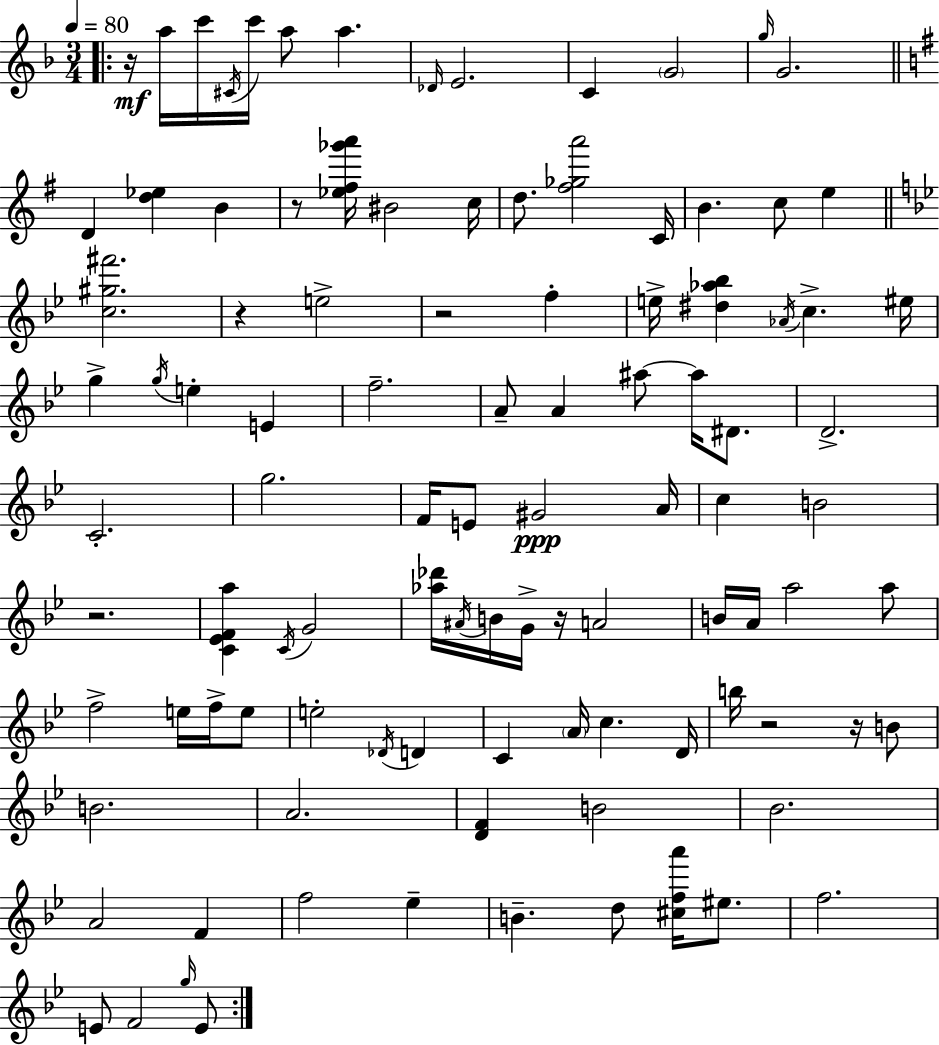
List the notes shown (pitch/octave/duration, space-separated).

R/s A5/s C6/s {C#4/s} C6/s A5/e A5/q. {Db4/s} E4/h. C4/q G4/h {G5/s} G4/h. D4/q [D5,Eb5]/q B4/q R/e [Eb5,F#5,Gb6,A6]/s B#4/h C5/s D5/e. [F#5,Gb5,A6]/h C4/s B4/q. C5/e E5/q [C5,G#5,F#6]/h. R/q E5/h R/h F5/q E5/s [D#5,Ab5,Bb5]/q {Ab4/s} C5/q. E#5/s G5/q {G5/s} E5/q E4/q F5/h. A4/e A4/q A#5/e A#5/s D#4/e. D4/h. C4/h. G5/h. F4/s E4/e G#4/h A4/s C5/q B4/h R/h. [C4,Eb4,F4,A5]/q {C4/s} G4/h [Ab5,Db6]/s {A#4/s} B4/s G4/s R/s A4/h B4/s A4/s A5/h A5/e F5/h E5/s F5/s E5/e E5/h {Db4/s} D4/q C4/q A4/s C5/q. D4/s B5/s R/h R/s B4/e B4/h. A4/h. [D4,F4]/q B4/h Bb4/h. A4/h F4/q F5/h Eb5/q B4/q. D5/e [C#5,F5,A6]/s E#5/e. F5/h. E4/e F4/h {G5/s} E4/e